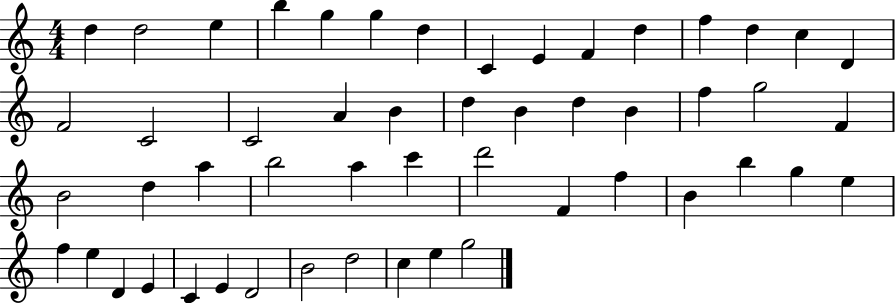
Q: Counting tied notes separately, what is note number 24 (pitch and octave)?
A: B4